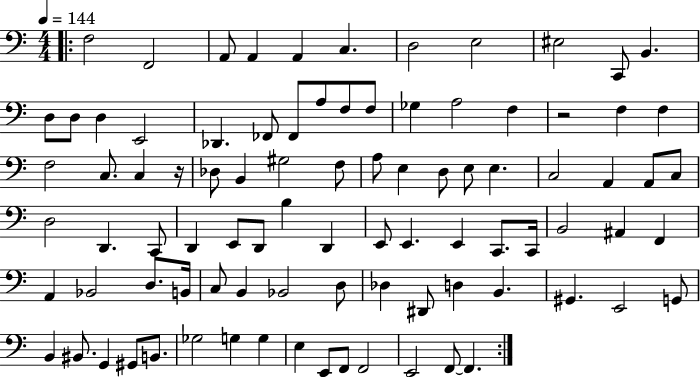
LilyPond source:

{
  \clef bass
  \numericTimeSignature
  \time 4/4
  \key c \major
  \tempo 4 = 144
  \repeat volta 2 { \bar ".|:" f2 f,2 | a,8 a,4 a,4 c4. | d2 e2 | eis2 c,8 b,4. | \break d8 d8 d4 e,2 | des,4. fes,8 fes,8 a8 f8 f8 | ges4 a2 f4 | r2 f4 f4 | \break f2 c8. c4 r16 | des8 b,4 gis2 f8 | a8 e4 d8 e8 e4. | c2 a,4 a,8 c8 | \break d2 d,4. c,8 | d,4 e,8 d,8 b4 d,4 | e,8 e,4. e,4 c,8. c,16 | b,2 ais,4 f,4 | \break a,4 bes,2 d8. b,16 | c8 b,4 bes,2 d8 | des4 dis,8 d4 b,4. | gis,4. e,2 g,8 | \break b,4 bis,8. g,4 gis,8 b,8. | ges2 g4 g4 | e4 e,8 f,8 f,2 | e,2 f,8~ f,4. | \break }
}